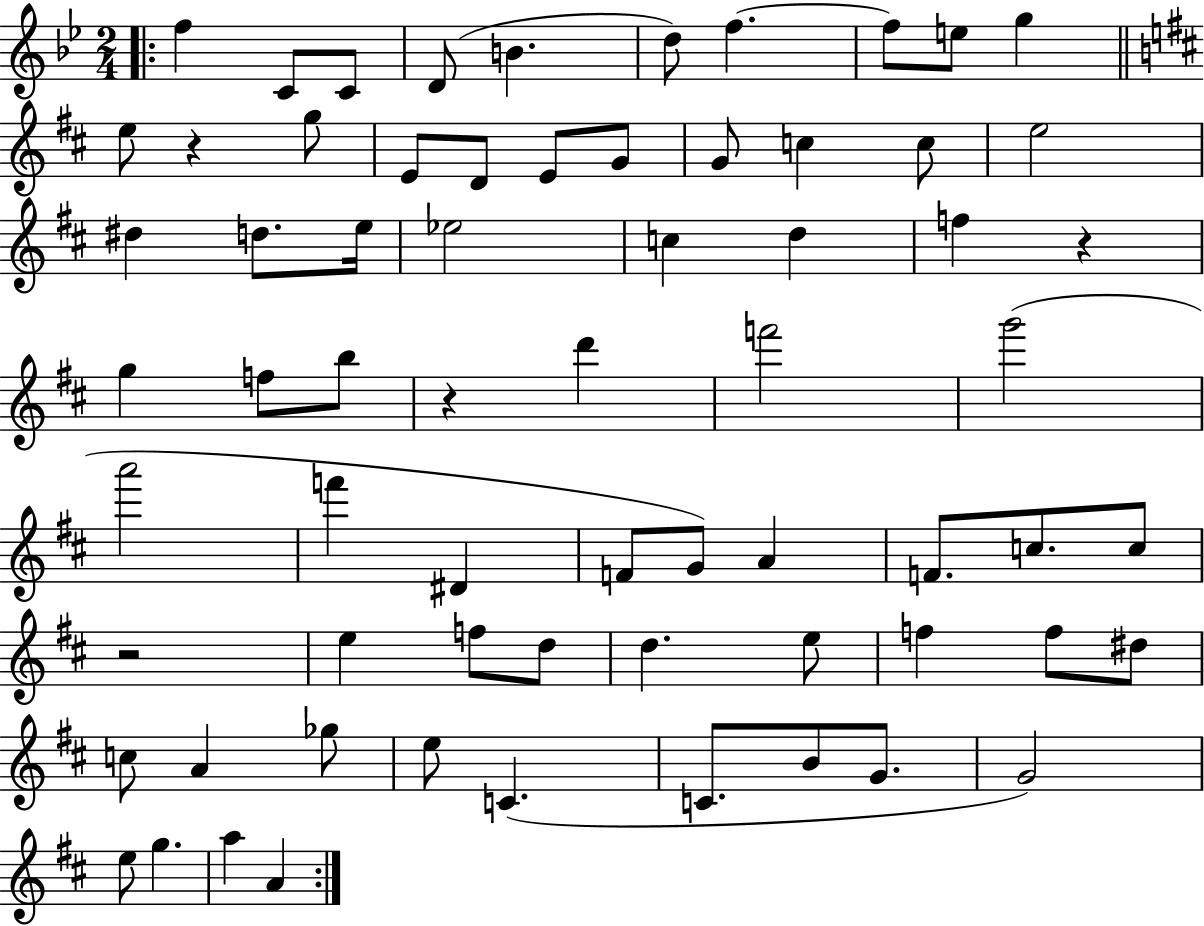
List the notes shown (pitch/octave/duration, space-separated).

F5/q C4/e C4/e D4/e B4/q. D5/e F5/q. F5/e E5/e G5/q E5/e R/q G5/e E4/e D4/e E4/e G4/e G4/e C5/q C5/e E5/h D#5/q D5/e. E5/s Eb5/h C5/q D5/q F5/q R/q G5/q F5/e B5/e R/q D6/q F6/h G6/h A6/h F6/q D#4/q F4/e G4/e A4/q F4/e. C5/e. C5/e R/h E5/q F5/e D5/e D5/q. E5/e F5/q F5/e D#5/e C5/e A4/q Gb5/e E5/e C4/q. C4/e. B4/e G4/e. G4/h E5/e G5/q. A5/q A4/q